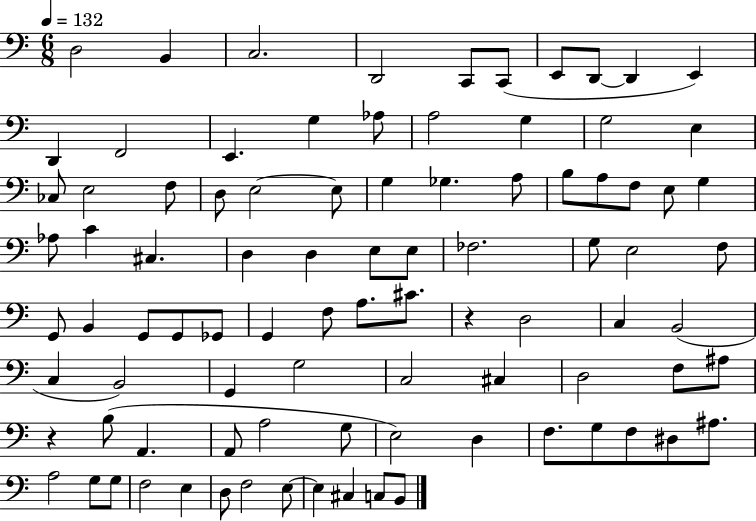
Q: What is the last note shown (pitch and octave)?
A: B2